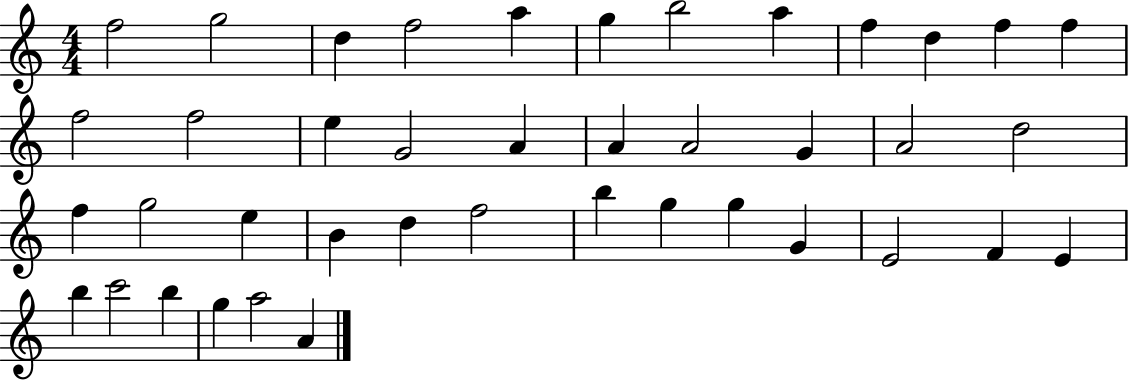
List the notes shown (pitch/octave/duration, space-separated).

F5/h G5/h D5/q F5/h A5/q G5/q B5/h A5/q F5/q D5/q F5/q F5/q F5/h F5/h E5/q G4/h A4/q A4/q A4/h G4/q A4/h D5/h F5/q G5/h E5/q B4/q D5/q F5/h B5/q G5/q G5/q G4/q E4/h F4/q E4/q B5/q C6/h B5/q G5/q A5/h A4/q